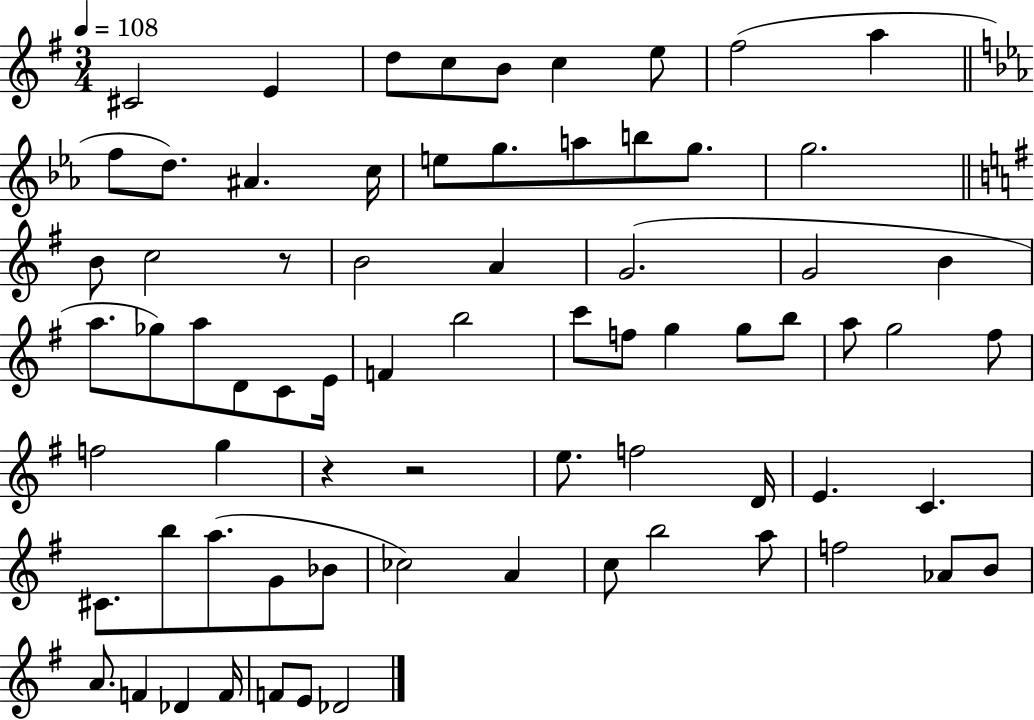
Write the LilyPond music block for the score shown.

{
  \clef treble
  \numericTimeSignature
  \time 3/4
  \key g \major
  \tempo 4 = 108
  cis'2 e'4 | d''8 c''8 b'8 c''4 e''8 | fis''2( a''4 | \bar "||" \break \key c \minor f''8 d''8.) ais'4. c''16 | e''8 g''8. a''8 b''8 g''8. | g''2. | \bar "||" \break \key e \minor b'8 c''2 r8 | b'2 a'4 | g'2.( | g'2 b'4 | \break a''8. ges''8) a''8 d'8 c'8 e'16 | f'4 b''2 | c'''8 f''8 g''4 g''8 b''8 | a''8 g''2 fis''8 | \break f''2 g''4 | r4 r2 | e''8. f''2 d'16 | e'4. c'4. | \break cis'8. b''8 a''8.( g'8 bes'8 | ces''2) a'4 | c''8 b''2 a''8 | f''2 aes'8 b'8 | \break a'8. f'4 des'4 f'16 | f'8 e'8 des'2 | \bar "|."
}